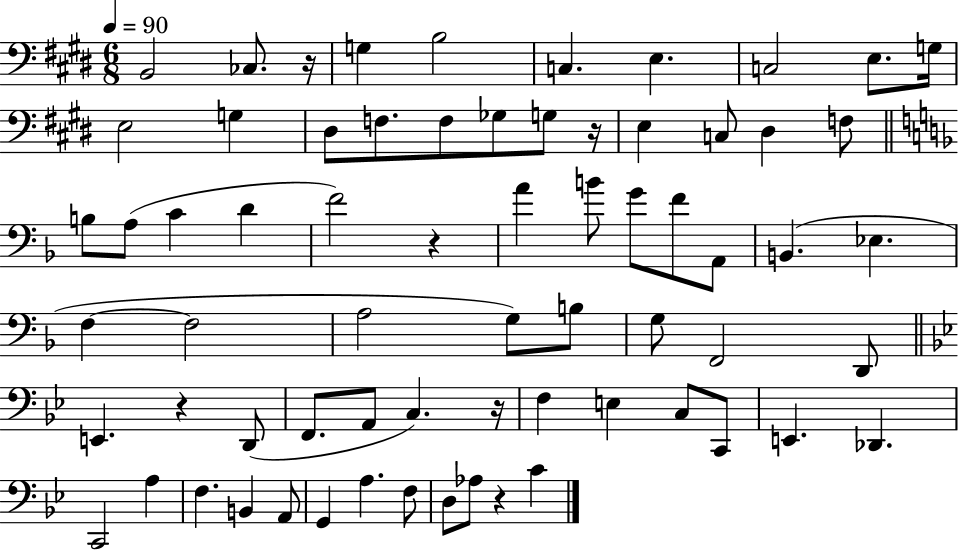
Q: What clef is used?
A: bass